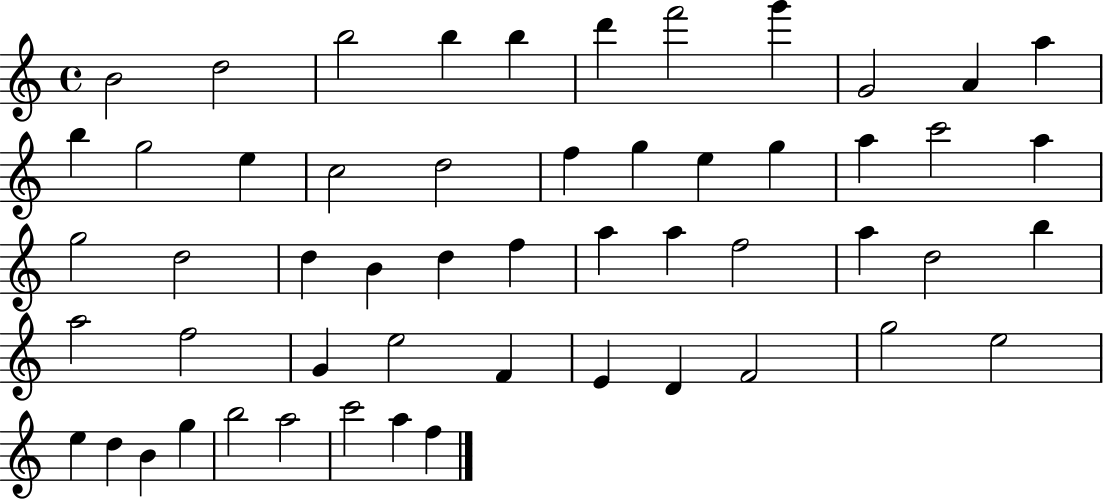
X:1
T:
M:C
L:1/8
K:C
B4 d4 | b4 b2 b2 | d'2 f'4 g'2 | G4 A2 a2 |
b2 g4 e2 | c4 d4 | f2 g2 e2 g2 | a2 c'4 a2 |
g4 d4 | d2 B2 d2 f2 | a2 a2 f4 | a2 d4 b2 |
a4 f4 | G2 e4 F2 | E2 D2 F4 | g4 e4 |
e2 d2 B2 g2 | b4 a4 | c'4 a2 f2 |]